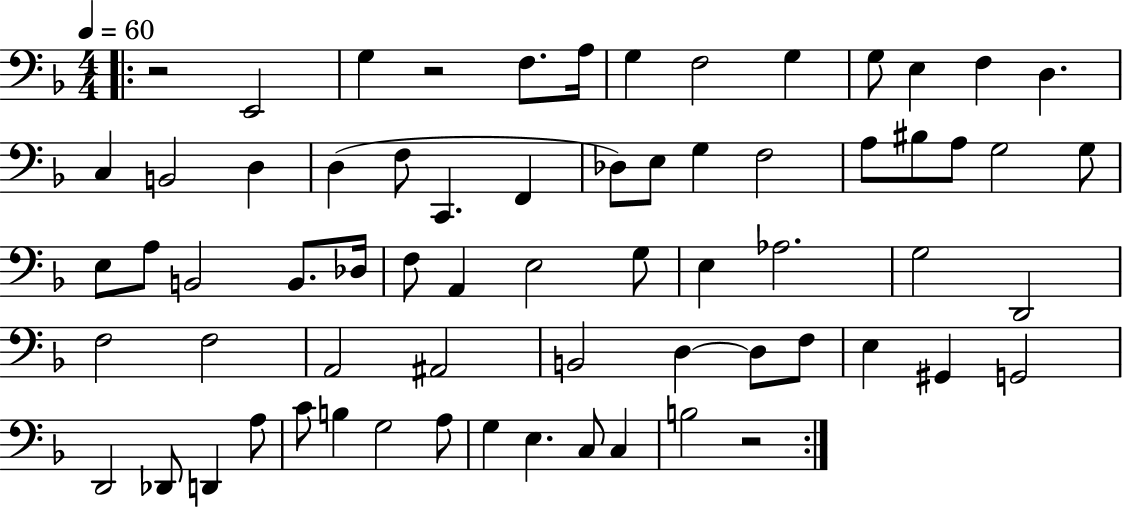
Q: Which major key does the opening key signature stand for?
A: F major